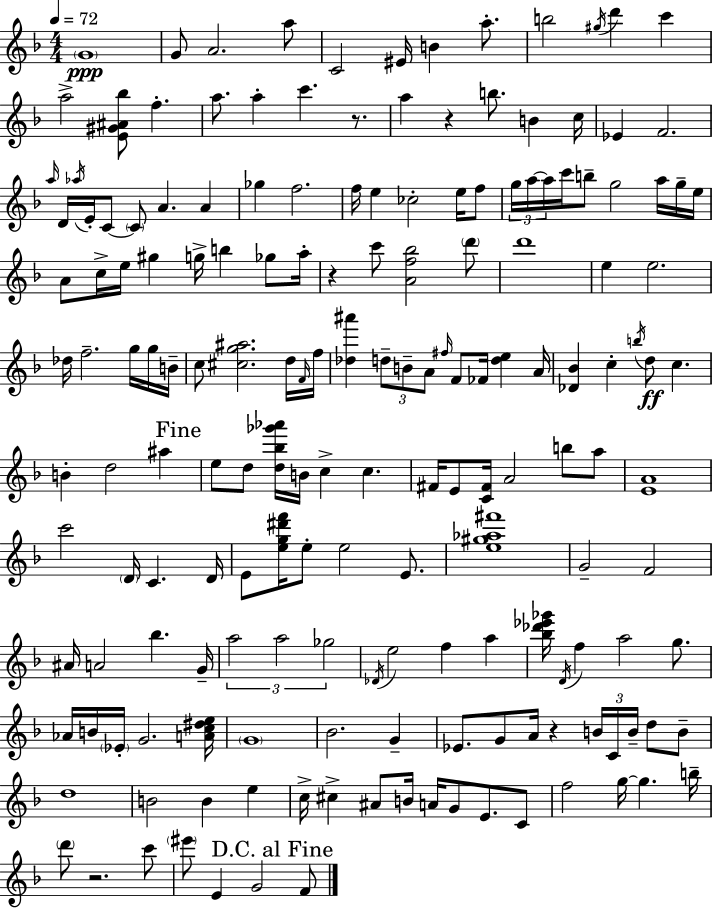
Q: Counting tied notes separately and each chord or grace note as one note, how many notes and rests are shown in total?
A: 173